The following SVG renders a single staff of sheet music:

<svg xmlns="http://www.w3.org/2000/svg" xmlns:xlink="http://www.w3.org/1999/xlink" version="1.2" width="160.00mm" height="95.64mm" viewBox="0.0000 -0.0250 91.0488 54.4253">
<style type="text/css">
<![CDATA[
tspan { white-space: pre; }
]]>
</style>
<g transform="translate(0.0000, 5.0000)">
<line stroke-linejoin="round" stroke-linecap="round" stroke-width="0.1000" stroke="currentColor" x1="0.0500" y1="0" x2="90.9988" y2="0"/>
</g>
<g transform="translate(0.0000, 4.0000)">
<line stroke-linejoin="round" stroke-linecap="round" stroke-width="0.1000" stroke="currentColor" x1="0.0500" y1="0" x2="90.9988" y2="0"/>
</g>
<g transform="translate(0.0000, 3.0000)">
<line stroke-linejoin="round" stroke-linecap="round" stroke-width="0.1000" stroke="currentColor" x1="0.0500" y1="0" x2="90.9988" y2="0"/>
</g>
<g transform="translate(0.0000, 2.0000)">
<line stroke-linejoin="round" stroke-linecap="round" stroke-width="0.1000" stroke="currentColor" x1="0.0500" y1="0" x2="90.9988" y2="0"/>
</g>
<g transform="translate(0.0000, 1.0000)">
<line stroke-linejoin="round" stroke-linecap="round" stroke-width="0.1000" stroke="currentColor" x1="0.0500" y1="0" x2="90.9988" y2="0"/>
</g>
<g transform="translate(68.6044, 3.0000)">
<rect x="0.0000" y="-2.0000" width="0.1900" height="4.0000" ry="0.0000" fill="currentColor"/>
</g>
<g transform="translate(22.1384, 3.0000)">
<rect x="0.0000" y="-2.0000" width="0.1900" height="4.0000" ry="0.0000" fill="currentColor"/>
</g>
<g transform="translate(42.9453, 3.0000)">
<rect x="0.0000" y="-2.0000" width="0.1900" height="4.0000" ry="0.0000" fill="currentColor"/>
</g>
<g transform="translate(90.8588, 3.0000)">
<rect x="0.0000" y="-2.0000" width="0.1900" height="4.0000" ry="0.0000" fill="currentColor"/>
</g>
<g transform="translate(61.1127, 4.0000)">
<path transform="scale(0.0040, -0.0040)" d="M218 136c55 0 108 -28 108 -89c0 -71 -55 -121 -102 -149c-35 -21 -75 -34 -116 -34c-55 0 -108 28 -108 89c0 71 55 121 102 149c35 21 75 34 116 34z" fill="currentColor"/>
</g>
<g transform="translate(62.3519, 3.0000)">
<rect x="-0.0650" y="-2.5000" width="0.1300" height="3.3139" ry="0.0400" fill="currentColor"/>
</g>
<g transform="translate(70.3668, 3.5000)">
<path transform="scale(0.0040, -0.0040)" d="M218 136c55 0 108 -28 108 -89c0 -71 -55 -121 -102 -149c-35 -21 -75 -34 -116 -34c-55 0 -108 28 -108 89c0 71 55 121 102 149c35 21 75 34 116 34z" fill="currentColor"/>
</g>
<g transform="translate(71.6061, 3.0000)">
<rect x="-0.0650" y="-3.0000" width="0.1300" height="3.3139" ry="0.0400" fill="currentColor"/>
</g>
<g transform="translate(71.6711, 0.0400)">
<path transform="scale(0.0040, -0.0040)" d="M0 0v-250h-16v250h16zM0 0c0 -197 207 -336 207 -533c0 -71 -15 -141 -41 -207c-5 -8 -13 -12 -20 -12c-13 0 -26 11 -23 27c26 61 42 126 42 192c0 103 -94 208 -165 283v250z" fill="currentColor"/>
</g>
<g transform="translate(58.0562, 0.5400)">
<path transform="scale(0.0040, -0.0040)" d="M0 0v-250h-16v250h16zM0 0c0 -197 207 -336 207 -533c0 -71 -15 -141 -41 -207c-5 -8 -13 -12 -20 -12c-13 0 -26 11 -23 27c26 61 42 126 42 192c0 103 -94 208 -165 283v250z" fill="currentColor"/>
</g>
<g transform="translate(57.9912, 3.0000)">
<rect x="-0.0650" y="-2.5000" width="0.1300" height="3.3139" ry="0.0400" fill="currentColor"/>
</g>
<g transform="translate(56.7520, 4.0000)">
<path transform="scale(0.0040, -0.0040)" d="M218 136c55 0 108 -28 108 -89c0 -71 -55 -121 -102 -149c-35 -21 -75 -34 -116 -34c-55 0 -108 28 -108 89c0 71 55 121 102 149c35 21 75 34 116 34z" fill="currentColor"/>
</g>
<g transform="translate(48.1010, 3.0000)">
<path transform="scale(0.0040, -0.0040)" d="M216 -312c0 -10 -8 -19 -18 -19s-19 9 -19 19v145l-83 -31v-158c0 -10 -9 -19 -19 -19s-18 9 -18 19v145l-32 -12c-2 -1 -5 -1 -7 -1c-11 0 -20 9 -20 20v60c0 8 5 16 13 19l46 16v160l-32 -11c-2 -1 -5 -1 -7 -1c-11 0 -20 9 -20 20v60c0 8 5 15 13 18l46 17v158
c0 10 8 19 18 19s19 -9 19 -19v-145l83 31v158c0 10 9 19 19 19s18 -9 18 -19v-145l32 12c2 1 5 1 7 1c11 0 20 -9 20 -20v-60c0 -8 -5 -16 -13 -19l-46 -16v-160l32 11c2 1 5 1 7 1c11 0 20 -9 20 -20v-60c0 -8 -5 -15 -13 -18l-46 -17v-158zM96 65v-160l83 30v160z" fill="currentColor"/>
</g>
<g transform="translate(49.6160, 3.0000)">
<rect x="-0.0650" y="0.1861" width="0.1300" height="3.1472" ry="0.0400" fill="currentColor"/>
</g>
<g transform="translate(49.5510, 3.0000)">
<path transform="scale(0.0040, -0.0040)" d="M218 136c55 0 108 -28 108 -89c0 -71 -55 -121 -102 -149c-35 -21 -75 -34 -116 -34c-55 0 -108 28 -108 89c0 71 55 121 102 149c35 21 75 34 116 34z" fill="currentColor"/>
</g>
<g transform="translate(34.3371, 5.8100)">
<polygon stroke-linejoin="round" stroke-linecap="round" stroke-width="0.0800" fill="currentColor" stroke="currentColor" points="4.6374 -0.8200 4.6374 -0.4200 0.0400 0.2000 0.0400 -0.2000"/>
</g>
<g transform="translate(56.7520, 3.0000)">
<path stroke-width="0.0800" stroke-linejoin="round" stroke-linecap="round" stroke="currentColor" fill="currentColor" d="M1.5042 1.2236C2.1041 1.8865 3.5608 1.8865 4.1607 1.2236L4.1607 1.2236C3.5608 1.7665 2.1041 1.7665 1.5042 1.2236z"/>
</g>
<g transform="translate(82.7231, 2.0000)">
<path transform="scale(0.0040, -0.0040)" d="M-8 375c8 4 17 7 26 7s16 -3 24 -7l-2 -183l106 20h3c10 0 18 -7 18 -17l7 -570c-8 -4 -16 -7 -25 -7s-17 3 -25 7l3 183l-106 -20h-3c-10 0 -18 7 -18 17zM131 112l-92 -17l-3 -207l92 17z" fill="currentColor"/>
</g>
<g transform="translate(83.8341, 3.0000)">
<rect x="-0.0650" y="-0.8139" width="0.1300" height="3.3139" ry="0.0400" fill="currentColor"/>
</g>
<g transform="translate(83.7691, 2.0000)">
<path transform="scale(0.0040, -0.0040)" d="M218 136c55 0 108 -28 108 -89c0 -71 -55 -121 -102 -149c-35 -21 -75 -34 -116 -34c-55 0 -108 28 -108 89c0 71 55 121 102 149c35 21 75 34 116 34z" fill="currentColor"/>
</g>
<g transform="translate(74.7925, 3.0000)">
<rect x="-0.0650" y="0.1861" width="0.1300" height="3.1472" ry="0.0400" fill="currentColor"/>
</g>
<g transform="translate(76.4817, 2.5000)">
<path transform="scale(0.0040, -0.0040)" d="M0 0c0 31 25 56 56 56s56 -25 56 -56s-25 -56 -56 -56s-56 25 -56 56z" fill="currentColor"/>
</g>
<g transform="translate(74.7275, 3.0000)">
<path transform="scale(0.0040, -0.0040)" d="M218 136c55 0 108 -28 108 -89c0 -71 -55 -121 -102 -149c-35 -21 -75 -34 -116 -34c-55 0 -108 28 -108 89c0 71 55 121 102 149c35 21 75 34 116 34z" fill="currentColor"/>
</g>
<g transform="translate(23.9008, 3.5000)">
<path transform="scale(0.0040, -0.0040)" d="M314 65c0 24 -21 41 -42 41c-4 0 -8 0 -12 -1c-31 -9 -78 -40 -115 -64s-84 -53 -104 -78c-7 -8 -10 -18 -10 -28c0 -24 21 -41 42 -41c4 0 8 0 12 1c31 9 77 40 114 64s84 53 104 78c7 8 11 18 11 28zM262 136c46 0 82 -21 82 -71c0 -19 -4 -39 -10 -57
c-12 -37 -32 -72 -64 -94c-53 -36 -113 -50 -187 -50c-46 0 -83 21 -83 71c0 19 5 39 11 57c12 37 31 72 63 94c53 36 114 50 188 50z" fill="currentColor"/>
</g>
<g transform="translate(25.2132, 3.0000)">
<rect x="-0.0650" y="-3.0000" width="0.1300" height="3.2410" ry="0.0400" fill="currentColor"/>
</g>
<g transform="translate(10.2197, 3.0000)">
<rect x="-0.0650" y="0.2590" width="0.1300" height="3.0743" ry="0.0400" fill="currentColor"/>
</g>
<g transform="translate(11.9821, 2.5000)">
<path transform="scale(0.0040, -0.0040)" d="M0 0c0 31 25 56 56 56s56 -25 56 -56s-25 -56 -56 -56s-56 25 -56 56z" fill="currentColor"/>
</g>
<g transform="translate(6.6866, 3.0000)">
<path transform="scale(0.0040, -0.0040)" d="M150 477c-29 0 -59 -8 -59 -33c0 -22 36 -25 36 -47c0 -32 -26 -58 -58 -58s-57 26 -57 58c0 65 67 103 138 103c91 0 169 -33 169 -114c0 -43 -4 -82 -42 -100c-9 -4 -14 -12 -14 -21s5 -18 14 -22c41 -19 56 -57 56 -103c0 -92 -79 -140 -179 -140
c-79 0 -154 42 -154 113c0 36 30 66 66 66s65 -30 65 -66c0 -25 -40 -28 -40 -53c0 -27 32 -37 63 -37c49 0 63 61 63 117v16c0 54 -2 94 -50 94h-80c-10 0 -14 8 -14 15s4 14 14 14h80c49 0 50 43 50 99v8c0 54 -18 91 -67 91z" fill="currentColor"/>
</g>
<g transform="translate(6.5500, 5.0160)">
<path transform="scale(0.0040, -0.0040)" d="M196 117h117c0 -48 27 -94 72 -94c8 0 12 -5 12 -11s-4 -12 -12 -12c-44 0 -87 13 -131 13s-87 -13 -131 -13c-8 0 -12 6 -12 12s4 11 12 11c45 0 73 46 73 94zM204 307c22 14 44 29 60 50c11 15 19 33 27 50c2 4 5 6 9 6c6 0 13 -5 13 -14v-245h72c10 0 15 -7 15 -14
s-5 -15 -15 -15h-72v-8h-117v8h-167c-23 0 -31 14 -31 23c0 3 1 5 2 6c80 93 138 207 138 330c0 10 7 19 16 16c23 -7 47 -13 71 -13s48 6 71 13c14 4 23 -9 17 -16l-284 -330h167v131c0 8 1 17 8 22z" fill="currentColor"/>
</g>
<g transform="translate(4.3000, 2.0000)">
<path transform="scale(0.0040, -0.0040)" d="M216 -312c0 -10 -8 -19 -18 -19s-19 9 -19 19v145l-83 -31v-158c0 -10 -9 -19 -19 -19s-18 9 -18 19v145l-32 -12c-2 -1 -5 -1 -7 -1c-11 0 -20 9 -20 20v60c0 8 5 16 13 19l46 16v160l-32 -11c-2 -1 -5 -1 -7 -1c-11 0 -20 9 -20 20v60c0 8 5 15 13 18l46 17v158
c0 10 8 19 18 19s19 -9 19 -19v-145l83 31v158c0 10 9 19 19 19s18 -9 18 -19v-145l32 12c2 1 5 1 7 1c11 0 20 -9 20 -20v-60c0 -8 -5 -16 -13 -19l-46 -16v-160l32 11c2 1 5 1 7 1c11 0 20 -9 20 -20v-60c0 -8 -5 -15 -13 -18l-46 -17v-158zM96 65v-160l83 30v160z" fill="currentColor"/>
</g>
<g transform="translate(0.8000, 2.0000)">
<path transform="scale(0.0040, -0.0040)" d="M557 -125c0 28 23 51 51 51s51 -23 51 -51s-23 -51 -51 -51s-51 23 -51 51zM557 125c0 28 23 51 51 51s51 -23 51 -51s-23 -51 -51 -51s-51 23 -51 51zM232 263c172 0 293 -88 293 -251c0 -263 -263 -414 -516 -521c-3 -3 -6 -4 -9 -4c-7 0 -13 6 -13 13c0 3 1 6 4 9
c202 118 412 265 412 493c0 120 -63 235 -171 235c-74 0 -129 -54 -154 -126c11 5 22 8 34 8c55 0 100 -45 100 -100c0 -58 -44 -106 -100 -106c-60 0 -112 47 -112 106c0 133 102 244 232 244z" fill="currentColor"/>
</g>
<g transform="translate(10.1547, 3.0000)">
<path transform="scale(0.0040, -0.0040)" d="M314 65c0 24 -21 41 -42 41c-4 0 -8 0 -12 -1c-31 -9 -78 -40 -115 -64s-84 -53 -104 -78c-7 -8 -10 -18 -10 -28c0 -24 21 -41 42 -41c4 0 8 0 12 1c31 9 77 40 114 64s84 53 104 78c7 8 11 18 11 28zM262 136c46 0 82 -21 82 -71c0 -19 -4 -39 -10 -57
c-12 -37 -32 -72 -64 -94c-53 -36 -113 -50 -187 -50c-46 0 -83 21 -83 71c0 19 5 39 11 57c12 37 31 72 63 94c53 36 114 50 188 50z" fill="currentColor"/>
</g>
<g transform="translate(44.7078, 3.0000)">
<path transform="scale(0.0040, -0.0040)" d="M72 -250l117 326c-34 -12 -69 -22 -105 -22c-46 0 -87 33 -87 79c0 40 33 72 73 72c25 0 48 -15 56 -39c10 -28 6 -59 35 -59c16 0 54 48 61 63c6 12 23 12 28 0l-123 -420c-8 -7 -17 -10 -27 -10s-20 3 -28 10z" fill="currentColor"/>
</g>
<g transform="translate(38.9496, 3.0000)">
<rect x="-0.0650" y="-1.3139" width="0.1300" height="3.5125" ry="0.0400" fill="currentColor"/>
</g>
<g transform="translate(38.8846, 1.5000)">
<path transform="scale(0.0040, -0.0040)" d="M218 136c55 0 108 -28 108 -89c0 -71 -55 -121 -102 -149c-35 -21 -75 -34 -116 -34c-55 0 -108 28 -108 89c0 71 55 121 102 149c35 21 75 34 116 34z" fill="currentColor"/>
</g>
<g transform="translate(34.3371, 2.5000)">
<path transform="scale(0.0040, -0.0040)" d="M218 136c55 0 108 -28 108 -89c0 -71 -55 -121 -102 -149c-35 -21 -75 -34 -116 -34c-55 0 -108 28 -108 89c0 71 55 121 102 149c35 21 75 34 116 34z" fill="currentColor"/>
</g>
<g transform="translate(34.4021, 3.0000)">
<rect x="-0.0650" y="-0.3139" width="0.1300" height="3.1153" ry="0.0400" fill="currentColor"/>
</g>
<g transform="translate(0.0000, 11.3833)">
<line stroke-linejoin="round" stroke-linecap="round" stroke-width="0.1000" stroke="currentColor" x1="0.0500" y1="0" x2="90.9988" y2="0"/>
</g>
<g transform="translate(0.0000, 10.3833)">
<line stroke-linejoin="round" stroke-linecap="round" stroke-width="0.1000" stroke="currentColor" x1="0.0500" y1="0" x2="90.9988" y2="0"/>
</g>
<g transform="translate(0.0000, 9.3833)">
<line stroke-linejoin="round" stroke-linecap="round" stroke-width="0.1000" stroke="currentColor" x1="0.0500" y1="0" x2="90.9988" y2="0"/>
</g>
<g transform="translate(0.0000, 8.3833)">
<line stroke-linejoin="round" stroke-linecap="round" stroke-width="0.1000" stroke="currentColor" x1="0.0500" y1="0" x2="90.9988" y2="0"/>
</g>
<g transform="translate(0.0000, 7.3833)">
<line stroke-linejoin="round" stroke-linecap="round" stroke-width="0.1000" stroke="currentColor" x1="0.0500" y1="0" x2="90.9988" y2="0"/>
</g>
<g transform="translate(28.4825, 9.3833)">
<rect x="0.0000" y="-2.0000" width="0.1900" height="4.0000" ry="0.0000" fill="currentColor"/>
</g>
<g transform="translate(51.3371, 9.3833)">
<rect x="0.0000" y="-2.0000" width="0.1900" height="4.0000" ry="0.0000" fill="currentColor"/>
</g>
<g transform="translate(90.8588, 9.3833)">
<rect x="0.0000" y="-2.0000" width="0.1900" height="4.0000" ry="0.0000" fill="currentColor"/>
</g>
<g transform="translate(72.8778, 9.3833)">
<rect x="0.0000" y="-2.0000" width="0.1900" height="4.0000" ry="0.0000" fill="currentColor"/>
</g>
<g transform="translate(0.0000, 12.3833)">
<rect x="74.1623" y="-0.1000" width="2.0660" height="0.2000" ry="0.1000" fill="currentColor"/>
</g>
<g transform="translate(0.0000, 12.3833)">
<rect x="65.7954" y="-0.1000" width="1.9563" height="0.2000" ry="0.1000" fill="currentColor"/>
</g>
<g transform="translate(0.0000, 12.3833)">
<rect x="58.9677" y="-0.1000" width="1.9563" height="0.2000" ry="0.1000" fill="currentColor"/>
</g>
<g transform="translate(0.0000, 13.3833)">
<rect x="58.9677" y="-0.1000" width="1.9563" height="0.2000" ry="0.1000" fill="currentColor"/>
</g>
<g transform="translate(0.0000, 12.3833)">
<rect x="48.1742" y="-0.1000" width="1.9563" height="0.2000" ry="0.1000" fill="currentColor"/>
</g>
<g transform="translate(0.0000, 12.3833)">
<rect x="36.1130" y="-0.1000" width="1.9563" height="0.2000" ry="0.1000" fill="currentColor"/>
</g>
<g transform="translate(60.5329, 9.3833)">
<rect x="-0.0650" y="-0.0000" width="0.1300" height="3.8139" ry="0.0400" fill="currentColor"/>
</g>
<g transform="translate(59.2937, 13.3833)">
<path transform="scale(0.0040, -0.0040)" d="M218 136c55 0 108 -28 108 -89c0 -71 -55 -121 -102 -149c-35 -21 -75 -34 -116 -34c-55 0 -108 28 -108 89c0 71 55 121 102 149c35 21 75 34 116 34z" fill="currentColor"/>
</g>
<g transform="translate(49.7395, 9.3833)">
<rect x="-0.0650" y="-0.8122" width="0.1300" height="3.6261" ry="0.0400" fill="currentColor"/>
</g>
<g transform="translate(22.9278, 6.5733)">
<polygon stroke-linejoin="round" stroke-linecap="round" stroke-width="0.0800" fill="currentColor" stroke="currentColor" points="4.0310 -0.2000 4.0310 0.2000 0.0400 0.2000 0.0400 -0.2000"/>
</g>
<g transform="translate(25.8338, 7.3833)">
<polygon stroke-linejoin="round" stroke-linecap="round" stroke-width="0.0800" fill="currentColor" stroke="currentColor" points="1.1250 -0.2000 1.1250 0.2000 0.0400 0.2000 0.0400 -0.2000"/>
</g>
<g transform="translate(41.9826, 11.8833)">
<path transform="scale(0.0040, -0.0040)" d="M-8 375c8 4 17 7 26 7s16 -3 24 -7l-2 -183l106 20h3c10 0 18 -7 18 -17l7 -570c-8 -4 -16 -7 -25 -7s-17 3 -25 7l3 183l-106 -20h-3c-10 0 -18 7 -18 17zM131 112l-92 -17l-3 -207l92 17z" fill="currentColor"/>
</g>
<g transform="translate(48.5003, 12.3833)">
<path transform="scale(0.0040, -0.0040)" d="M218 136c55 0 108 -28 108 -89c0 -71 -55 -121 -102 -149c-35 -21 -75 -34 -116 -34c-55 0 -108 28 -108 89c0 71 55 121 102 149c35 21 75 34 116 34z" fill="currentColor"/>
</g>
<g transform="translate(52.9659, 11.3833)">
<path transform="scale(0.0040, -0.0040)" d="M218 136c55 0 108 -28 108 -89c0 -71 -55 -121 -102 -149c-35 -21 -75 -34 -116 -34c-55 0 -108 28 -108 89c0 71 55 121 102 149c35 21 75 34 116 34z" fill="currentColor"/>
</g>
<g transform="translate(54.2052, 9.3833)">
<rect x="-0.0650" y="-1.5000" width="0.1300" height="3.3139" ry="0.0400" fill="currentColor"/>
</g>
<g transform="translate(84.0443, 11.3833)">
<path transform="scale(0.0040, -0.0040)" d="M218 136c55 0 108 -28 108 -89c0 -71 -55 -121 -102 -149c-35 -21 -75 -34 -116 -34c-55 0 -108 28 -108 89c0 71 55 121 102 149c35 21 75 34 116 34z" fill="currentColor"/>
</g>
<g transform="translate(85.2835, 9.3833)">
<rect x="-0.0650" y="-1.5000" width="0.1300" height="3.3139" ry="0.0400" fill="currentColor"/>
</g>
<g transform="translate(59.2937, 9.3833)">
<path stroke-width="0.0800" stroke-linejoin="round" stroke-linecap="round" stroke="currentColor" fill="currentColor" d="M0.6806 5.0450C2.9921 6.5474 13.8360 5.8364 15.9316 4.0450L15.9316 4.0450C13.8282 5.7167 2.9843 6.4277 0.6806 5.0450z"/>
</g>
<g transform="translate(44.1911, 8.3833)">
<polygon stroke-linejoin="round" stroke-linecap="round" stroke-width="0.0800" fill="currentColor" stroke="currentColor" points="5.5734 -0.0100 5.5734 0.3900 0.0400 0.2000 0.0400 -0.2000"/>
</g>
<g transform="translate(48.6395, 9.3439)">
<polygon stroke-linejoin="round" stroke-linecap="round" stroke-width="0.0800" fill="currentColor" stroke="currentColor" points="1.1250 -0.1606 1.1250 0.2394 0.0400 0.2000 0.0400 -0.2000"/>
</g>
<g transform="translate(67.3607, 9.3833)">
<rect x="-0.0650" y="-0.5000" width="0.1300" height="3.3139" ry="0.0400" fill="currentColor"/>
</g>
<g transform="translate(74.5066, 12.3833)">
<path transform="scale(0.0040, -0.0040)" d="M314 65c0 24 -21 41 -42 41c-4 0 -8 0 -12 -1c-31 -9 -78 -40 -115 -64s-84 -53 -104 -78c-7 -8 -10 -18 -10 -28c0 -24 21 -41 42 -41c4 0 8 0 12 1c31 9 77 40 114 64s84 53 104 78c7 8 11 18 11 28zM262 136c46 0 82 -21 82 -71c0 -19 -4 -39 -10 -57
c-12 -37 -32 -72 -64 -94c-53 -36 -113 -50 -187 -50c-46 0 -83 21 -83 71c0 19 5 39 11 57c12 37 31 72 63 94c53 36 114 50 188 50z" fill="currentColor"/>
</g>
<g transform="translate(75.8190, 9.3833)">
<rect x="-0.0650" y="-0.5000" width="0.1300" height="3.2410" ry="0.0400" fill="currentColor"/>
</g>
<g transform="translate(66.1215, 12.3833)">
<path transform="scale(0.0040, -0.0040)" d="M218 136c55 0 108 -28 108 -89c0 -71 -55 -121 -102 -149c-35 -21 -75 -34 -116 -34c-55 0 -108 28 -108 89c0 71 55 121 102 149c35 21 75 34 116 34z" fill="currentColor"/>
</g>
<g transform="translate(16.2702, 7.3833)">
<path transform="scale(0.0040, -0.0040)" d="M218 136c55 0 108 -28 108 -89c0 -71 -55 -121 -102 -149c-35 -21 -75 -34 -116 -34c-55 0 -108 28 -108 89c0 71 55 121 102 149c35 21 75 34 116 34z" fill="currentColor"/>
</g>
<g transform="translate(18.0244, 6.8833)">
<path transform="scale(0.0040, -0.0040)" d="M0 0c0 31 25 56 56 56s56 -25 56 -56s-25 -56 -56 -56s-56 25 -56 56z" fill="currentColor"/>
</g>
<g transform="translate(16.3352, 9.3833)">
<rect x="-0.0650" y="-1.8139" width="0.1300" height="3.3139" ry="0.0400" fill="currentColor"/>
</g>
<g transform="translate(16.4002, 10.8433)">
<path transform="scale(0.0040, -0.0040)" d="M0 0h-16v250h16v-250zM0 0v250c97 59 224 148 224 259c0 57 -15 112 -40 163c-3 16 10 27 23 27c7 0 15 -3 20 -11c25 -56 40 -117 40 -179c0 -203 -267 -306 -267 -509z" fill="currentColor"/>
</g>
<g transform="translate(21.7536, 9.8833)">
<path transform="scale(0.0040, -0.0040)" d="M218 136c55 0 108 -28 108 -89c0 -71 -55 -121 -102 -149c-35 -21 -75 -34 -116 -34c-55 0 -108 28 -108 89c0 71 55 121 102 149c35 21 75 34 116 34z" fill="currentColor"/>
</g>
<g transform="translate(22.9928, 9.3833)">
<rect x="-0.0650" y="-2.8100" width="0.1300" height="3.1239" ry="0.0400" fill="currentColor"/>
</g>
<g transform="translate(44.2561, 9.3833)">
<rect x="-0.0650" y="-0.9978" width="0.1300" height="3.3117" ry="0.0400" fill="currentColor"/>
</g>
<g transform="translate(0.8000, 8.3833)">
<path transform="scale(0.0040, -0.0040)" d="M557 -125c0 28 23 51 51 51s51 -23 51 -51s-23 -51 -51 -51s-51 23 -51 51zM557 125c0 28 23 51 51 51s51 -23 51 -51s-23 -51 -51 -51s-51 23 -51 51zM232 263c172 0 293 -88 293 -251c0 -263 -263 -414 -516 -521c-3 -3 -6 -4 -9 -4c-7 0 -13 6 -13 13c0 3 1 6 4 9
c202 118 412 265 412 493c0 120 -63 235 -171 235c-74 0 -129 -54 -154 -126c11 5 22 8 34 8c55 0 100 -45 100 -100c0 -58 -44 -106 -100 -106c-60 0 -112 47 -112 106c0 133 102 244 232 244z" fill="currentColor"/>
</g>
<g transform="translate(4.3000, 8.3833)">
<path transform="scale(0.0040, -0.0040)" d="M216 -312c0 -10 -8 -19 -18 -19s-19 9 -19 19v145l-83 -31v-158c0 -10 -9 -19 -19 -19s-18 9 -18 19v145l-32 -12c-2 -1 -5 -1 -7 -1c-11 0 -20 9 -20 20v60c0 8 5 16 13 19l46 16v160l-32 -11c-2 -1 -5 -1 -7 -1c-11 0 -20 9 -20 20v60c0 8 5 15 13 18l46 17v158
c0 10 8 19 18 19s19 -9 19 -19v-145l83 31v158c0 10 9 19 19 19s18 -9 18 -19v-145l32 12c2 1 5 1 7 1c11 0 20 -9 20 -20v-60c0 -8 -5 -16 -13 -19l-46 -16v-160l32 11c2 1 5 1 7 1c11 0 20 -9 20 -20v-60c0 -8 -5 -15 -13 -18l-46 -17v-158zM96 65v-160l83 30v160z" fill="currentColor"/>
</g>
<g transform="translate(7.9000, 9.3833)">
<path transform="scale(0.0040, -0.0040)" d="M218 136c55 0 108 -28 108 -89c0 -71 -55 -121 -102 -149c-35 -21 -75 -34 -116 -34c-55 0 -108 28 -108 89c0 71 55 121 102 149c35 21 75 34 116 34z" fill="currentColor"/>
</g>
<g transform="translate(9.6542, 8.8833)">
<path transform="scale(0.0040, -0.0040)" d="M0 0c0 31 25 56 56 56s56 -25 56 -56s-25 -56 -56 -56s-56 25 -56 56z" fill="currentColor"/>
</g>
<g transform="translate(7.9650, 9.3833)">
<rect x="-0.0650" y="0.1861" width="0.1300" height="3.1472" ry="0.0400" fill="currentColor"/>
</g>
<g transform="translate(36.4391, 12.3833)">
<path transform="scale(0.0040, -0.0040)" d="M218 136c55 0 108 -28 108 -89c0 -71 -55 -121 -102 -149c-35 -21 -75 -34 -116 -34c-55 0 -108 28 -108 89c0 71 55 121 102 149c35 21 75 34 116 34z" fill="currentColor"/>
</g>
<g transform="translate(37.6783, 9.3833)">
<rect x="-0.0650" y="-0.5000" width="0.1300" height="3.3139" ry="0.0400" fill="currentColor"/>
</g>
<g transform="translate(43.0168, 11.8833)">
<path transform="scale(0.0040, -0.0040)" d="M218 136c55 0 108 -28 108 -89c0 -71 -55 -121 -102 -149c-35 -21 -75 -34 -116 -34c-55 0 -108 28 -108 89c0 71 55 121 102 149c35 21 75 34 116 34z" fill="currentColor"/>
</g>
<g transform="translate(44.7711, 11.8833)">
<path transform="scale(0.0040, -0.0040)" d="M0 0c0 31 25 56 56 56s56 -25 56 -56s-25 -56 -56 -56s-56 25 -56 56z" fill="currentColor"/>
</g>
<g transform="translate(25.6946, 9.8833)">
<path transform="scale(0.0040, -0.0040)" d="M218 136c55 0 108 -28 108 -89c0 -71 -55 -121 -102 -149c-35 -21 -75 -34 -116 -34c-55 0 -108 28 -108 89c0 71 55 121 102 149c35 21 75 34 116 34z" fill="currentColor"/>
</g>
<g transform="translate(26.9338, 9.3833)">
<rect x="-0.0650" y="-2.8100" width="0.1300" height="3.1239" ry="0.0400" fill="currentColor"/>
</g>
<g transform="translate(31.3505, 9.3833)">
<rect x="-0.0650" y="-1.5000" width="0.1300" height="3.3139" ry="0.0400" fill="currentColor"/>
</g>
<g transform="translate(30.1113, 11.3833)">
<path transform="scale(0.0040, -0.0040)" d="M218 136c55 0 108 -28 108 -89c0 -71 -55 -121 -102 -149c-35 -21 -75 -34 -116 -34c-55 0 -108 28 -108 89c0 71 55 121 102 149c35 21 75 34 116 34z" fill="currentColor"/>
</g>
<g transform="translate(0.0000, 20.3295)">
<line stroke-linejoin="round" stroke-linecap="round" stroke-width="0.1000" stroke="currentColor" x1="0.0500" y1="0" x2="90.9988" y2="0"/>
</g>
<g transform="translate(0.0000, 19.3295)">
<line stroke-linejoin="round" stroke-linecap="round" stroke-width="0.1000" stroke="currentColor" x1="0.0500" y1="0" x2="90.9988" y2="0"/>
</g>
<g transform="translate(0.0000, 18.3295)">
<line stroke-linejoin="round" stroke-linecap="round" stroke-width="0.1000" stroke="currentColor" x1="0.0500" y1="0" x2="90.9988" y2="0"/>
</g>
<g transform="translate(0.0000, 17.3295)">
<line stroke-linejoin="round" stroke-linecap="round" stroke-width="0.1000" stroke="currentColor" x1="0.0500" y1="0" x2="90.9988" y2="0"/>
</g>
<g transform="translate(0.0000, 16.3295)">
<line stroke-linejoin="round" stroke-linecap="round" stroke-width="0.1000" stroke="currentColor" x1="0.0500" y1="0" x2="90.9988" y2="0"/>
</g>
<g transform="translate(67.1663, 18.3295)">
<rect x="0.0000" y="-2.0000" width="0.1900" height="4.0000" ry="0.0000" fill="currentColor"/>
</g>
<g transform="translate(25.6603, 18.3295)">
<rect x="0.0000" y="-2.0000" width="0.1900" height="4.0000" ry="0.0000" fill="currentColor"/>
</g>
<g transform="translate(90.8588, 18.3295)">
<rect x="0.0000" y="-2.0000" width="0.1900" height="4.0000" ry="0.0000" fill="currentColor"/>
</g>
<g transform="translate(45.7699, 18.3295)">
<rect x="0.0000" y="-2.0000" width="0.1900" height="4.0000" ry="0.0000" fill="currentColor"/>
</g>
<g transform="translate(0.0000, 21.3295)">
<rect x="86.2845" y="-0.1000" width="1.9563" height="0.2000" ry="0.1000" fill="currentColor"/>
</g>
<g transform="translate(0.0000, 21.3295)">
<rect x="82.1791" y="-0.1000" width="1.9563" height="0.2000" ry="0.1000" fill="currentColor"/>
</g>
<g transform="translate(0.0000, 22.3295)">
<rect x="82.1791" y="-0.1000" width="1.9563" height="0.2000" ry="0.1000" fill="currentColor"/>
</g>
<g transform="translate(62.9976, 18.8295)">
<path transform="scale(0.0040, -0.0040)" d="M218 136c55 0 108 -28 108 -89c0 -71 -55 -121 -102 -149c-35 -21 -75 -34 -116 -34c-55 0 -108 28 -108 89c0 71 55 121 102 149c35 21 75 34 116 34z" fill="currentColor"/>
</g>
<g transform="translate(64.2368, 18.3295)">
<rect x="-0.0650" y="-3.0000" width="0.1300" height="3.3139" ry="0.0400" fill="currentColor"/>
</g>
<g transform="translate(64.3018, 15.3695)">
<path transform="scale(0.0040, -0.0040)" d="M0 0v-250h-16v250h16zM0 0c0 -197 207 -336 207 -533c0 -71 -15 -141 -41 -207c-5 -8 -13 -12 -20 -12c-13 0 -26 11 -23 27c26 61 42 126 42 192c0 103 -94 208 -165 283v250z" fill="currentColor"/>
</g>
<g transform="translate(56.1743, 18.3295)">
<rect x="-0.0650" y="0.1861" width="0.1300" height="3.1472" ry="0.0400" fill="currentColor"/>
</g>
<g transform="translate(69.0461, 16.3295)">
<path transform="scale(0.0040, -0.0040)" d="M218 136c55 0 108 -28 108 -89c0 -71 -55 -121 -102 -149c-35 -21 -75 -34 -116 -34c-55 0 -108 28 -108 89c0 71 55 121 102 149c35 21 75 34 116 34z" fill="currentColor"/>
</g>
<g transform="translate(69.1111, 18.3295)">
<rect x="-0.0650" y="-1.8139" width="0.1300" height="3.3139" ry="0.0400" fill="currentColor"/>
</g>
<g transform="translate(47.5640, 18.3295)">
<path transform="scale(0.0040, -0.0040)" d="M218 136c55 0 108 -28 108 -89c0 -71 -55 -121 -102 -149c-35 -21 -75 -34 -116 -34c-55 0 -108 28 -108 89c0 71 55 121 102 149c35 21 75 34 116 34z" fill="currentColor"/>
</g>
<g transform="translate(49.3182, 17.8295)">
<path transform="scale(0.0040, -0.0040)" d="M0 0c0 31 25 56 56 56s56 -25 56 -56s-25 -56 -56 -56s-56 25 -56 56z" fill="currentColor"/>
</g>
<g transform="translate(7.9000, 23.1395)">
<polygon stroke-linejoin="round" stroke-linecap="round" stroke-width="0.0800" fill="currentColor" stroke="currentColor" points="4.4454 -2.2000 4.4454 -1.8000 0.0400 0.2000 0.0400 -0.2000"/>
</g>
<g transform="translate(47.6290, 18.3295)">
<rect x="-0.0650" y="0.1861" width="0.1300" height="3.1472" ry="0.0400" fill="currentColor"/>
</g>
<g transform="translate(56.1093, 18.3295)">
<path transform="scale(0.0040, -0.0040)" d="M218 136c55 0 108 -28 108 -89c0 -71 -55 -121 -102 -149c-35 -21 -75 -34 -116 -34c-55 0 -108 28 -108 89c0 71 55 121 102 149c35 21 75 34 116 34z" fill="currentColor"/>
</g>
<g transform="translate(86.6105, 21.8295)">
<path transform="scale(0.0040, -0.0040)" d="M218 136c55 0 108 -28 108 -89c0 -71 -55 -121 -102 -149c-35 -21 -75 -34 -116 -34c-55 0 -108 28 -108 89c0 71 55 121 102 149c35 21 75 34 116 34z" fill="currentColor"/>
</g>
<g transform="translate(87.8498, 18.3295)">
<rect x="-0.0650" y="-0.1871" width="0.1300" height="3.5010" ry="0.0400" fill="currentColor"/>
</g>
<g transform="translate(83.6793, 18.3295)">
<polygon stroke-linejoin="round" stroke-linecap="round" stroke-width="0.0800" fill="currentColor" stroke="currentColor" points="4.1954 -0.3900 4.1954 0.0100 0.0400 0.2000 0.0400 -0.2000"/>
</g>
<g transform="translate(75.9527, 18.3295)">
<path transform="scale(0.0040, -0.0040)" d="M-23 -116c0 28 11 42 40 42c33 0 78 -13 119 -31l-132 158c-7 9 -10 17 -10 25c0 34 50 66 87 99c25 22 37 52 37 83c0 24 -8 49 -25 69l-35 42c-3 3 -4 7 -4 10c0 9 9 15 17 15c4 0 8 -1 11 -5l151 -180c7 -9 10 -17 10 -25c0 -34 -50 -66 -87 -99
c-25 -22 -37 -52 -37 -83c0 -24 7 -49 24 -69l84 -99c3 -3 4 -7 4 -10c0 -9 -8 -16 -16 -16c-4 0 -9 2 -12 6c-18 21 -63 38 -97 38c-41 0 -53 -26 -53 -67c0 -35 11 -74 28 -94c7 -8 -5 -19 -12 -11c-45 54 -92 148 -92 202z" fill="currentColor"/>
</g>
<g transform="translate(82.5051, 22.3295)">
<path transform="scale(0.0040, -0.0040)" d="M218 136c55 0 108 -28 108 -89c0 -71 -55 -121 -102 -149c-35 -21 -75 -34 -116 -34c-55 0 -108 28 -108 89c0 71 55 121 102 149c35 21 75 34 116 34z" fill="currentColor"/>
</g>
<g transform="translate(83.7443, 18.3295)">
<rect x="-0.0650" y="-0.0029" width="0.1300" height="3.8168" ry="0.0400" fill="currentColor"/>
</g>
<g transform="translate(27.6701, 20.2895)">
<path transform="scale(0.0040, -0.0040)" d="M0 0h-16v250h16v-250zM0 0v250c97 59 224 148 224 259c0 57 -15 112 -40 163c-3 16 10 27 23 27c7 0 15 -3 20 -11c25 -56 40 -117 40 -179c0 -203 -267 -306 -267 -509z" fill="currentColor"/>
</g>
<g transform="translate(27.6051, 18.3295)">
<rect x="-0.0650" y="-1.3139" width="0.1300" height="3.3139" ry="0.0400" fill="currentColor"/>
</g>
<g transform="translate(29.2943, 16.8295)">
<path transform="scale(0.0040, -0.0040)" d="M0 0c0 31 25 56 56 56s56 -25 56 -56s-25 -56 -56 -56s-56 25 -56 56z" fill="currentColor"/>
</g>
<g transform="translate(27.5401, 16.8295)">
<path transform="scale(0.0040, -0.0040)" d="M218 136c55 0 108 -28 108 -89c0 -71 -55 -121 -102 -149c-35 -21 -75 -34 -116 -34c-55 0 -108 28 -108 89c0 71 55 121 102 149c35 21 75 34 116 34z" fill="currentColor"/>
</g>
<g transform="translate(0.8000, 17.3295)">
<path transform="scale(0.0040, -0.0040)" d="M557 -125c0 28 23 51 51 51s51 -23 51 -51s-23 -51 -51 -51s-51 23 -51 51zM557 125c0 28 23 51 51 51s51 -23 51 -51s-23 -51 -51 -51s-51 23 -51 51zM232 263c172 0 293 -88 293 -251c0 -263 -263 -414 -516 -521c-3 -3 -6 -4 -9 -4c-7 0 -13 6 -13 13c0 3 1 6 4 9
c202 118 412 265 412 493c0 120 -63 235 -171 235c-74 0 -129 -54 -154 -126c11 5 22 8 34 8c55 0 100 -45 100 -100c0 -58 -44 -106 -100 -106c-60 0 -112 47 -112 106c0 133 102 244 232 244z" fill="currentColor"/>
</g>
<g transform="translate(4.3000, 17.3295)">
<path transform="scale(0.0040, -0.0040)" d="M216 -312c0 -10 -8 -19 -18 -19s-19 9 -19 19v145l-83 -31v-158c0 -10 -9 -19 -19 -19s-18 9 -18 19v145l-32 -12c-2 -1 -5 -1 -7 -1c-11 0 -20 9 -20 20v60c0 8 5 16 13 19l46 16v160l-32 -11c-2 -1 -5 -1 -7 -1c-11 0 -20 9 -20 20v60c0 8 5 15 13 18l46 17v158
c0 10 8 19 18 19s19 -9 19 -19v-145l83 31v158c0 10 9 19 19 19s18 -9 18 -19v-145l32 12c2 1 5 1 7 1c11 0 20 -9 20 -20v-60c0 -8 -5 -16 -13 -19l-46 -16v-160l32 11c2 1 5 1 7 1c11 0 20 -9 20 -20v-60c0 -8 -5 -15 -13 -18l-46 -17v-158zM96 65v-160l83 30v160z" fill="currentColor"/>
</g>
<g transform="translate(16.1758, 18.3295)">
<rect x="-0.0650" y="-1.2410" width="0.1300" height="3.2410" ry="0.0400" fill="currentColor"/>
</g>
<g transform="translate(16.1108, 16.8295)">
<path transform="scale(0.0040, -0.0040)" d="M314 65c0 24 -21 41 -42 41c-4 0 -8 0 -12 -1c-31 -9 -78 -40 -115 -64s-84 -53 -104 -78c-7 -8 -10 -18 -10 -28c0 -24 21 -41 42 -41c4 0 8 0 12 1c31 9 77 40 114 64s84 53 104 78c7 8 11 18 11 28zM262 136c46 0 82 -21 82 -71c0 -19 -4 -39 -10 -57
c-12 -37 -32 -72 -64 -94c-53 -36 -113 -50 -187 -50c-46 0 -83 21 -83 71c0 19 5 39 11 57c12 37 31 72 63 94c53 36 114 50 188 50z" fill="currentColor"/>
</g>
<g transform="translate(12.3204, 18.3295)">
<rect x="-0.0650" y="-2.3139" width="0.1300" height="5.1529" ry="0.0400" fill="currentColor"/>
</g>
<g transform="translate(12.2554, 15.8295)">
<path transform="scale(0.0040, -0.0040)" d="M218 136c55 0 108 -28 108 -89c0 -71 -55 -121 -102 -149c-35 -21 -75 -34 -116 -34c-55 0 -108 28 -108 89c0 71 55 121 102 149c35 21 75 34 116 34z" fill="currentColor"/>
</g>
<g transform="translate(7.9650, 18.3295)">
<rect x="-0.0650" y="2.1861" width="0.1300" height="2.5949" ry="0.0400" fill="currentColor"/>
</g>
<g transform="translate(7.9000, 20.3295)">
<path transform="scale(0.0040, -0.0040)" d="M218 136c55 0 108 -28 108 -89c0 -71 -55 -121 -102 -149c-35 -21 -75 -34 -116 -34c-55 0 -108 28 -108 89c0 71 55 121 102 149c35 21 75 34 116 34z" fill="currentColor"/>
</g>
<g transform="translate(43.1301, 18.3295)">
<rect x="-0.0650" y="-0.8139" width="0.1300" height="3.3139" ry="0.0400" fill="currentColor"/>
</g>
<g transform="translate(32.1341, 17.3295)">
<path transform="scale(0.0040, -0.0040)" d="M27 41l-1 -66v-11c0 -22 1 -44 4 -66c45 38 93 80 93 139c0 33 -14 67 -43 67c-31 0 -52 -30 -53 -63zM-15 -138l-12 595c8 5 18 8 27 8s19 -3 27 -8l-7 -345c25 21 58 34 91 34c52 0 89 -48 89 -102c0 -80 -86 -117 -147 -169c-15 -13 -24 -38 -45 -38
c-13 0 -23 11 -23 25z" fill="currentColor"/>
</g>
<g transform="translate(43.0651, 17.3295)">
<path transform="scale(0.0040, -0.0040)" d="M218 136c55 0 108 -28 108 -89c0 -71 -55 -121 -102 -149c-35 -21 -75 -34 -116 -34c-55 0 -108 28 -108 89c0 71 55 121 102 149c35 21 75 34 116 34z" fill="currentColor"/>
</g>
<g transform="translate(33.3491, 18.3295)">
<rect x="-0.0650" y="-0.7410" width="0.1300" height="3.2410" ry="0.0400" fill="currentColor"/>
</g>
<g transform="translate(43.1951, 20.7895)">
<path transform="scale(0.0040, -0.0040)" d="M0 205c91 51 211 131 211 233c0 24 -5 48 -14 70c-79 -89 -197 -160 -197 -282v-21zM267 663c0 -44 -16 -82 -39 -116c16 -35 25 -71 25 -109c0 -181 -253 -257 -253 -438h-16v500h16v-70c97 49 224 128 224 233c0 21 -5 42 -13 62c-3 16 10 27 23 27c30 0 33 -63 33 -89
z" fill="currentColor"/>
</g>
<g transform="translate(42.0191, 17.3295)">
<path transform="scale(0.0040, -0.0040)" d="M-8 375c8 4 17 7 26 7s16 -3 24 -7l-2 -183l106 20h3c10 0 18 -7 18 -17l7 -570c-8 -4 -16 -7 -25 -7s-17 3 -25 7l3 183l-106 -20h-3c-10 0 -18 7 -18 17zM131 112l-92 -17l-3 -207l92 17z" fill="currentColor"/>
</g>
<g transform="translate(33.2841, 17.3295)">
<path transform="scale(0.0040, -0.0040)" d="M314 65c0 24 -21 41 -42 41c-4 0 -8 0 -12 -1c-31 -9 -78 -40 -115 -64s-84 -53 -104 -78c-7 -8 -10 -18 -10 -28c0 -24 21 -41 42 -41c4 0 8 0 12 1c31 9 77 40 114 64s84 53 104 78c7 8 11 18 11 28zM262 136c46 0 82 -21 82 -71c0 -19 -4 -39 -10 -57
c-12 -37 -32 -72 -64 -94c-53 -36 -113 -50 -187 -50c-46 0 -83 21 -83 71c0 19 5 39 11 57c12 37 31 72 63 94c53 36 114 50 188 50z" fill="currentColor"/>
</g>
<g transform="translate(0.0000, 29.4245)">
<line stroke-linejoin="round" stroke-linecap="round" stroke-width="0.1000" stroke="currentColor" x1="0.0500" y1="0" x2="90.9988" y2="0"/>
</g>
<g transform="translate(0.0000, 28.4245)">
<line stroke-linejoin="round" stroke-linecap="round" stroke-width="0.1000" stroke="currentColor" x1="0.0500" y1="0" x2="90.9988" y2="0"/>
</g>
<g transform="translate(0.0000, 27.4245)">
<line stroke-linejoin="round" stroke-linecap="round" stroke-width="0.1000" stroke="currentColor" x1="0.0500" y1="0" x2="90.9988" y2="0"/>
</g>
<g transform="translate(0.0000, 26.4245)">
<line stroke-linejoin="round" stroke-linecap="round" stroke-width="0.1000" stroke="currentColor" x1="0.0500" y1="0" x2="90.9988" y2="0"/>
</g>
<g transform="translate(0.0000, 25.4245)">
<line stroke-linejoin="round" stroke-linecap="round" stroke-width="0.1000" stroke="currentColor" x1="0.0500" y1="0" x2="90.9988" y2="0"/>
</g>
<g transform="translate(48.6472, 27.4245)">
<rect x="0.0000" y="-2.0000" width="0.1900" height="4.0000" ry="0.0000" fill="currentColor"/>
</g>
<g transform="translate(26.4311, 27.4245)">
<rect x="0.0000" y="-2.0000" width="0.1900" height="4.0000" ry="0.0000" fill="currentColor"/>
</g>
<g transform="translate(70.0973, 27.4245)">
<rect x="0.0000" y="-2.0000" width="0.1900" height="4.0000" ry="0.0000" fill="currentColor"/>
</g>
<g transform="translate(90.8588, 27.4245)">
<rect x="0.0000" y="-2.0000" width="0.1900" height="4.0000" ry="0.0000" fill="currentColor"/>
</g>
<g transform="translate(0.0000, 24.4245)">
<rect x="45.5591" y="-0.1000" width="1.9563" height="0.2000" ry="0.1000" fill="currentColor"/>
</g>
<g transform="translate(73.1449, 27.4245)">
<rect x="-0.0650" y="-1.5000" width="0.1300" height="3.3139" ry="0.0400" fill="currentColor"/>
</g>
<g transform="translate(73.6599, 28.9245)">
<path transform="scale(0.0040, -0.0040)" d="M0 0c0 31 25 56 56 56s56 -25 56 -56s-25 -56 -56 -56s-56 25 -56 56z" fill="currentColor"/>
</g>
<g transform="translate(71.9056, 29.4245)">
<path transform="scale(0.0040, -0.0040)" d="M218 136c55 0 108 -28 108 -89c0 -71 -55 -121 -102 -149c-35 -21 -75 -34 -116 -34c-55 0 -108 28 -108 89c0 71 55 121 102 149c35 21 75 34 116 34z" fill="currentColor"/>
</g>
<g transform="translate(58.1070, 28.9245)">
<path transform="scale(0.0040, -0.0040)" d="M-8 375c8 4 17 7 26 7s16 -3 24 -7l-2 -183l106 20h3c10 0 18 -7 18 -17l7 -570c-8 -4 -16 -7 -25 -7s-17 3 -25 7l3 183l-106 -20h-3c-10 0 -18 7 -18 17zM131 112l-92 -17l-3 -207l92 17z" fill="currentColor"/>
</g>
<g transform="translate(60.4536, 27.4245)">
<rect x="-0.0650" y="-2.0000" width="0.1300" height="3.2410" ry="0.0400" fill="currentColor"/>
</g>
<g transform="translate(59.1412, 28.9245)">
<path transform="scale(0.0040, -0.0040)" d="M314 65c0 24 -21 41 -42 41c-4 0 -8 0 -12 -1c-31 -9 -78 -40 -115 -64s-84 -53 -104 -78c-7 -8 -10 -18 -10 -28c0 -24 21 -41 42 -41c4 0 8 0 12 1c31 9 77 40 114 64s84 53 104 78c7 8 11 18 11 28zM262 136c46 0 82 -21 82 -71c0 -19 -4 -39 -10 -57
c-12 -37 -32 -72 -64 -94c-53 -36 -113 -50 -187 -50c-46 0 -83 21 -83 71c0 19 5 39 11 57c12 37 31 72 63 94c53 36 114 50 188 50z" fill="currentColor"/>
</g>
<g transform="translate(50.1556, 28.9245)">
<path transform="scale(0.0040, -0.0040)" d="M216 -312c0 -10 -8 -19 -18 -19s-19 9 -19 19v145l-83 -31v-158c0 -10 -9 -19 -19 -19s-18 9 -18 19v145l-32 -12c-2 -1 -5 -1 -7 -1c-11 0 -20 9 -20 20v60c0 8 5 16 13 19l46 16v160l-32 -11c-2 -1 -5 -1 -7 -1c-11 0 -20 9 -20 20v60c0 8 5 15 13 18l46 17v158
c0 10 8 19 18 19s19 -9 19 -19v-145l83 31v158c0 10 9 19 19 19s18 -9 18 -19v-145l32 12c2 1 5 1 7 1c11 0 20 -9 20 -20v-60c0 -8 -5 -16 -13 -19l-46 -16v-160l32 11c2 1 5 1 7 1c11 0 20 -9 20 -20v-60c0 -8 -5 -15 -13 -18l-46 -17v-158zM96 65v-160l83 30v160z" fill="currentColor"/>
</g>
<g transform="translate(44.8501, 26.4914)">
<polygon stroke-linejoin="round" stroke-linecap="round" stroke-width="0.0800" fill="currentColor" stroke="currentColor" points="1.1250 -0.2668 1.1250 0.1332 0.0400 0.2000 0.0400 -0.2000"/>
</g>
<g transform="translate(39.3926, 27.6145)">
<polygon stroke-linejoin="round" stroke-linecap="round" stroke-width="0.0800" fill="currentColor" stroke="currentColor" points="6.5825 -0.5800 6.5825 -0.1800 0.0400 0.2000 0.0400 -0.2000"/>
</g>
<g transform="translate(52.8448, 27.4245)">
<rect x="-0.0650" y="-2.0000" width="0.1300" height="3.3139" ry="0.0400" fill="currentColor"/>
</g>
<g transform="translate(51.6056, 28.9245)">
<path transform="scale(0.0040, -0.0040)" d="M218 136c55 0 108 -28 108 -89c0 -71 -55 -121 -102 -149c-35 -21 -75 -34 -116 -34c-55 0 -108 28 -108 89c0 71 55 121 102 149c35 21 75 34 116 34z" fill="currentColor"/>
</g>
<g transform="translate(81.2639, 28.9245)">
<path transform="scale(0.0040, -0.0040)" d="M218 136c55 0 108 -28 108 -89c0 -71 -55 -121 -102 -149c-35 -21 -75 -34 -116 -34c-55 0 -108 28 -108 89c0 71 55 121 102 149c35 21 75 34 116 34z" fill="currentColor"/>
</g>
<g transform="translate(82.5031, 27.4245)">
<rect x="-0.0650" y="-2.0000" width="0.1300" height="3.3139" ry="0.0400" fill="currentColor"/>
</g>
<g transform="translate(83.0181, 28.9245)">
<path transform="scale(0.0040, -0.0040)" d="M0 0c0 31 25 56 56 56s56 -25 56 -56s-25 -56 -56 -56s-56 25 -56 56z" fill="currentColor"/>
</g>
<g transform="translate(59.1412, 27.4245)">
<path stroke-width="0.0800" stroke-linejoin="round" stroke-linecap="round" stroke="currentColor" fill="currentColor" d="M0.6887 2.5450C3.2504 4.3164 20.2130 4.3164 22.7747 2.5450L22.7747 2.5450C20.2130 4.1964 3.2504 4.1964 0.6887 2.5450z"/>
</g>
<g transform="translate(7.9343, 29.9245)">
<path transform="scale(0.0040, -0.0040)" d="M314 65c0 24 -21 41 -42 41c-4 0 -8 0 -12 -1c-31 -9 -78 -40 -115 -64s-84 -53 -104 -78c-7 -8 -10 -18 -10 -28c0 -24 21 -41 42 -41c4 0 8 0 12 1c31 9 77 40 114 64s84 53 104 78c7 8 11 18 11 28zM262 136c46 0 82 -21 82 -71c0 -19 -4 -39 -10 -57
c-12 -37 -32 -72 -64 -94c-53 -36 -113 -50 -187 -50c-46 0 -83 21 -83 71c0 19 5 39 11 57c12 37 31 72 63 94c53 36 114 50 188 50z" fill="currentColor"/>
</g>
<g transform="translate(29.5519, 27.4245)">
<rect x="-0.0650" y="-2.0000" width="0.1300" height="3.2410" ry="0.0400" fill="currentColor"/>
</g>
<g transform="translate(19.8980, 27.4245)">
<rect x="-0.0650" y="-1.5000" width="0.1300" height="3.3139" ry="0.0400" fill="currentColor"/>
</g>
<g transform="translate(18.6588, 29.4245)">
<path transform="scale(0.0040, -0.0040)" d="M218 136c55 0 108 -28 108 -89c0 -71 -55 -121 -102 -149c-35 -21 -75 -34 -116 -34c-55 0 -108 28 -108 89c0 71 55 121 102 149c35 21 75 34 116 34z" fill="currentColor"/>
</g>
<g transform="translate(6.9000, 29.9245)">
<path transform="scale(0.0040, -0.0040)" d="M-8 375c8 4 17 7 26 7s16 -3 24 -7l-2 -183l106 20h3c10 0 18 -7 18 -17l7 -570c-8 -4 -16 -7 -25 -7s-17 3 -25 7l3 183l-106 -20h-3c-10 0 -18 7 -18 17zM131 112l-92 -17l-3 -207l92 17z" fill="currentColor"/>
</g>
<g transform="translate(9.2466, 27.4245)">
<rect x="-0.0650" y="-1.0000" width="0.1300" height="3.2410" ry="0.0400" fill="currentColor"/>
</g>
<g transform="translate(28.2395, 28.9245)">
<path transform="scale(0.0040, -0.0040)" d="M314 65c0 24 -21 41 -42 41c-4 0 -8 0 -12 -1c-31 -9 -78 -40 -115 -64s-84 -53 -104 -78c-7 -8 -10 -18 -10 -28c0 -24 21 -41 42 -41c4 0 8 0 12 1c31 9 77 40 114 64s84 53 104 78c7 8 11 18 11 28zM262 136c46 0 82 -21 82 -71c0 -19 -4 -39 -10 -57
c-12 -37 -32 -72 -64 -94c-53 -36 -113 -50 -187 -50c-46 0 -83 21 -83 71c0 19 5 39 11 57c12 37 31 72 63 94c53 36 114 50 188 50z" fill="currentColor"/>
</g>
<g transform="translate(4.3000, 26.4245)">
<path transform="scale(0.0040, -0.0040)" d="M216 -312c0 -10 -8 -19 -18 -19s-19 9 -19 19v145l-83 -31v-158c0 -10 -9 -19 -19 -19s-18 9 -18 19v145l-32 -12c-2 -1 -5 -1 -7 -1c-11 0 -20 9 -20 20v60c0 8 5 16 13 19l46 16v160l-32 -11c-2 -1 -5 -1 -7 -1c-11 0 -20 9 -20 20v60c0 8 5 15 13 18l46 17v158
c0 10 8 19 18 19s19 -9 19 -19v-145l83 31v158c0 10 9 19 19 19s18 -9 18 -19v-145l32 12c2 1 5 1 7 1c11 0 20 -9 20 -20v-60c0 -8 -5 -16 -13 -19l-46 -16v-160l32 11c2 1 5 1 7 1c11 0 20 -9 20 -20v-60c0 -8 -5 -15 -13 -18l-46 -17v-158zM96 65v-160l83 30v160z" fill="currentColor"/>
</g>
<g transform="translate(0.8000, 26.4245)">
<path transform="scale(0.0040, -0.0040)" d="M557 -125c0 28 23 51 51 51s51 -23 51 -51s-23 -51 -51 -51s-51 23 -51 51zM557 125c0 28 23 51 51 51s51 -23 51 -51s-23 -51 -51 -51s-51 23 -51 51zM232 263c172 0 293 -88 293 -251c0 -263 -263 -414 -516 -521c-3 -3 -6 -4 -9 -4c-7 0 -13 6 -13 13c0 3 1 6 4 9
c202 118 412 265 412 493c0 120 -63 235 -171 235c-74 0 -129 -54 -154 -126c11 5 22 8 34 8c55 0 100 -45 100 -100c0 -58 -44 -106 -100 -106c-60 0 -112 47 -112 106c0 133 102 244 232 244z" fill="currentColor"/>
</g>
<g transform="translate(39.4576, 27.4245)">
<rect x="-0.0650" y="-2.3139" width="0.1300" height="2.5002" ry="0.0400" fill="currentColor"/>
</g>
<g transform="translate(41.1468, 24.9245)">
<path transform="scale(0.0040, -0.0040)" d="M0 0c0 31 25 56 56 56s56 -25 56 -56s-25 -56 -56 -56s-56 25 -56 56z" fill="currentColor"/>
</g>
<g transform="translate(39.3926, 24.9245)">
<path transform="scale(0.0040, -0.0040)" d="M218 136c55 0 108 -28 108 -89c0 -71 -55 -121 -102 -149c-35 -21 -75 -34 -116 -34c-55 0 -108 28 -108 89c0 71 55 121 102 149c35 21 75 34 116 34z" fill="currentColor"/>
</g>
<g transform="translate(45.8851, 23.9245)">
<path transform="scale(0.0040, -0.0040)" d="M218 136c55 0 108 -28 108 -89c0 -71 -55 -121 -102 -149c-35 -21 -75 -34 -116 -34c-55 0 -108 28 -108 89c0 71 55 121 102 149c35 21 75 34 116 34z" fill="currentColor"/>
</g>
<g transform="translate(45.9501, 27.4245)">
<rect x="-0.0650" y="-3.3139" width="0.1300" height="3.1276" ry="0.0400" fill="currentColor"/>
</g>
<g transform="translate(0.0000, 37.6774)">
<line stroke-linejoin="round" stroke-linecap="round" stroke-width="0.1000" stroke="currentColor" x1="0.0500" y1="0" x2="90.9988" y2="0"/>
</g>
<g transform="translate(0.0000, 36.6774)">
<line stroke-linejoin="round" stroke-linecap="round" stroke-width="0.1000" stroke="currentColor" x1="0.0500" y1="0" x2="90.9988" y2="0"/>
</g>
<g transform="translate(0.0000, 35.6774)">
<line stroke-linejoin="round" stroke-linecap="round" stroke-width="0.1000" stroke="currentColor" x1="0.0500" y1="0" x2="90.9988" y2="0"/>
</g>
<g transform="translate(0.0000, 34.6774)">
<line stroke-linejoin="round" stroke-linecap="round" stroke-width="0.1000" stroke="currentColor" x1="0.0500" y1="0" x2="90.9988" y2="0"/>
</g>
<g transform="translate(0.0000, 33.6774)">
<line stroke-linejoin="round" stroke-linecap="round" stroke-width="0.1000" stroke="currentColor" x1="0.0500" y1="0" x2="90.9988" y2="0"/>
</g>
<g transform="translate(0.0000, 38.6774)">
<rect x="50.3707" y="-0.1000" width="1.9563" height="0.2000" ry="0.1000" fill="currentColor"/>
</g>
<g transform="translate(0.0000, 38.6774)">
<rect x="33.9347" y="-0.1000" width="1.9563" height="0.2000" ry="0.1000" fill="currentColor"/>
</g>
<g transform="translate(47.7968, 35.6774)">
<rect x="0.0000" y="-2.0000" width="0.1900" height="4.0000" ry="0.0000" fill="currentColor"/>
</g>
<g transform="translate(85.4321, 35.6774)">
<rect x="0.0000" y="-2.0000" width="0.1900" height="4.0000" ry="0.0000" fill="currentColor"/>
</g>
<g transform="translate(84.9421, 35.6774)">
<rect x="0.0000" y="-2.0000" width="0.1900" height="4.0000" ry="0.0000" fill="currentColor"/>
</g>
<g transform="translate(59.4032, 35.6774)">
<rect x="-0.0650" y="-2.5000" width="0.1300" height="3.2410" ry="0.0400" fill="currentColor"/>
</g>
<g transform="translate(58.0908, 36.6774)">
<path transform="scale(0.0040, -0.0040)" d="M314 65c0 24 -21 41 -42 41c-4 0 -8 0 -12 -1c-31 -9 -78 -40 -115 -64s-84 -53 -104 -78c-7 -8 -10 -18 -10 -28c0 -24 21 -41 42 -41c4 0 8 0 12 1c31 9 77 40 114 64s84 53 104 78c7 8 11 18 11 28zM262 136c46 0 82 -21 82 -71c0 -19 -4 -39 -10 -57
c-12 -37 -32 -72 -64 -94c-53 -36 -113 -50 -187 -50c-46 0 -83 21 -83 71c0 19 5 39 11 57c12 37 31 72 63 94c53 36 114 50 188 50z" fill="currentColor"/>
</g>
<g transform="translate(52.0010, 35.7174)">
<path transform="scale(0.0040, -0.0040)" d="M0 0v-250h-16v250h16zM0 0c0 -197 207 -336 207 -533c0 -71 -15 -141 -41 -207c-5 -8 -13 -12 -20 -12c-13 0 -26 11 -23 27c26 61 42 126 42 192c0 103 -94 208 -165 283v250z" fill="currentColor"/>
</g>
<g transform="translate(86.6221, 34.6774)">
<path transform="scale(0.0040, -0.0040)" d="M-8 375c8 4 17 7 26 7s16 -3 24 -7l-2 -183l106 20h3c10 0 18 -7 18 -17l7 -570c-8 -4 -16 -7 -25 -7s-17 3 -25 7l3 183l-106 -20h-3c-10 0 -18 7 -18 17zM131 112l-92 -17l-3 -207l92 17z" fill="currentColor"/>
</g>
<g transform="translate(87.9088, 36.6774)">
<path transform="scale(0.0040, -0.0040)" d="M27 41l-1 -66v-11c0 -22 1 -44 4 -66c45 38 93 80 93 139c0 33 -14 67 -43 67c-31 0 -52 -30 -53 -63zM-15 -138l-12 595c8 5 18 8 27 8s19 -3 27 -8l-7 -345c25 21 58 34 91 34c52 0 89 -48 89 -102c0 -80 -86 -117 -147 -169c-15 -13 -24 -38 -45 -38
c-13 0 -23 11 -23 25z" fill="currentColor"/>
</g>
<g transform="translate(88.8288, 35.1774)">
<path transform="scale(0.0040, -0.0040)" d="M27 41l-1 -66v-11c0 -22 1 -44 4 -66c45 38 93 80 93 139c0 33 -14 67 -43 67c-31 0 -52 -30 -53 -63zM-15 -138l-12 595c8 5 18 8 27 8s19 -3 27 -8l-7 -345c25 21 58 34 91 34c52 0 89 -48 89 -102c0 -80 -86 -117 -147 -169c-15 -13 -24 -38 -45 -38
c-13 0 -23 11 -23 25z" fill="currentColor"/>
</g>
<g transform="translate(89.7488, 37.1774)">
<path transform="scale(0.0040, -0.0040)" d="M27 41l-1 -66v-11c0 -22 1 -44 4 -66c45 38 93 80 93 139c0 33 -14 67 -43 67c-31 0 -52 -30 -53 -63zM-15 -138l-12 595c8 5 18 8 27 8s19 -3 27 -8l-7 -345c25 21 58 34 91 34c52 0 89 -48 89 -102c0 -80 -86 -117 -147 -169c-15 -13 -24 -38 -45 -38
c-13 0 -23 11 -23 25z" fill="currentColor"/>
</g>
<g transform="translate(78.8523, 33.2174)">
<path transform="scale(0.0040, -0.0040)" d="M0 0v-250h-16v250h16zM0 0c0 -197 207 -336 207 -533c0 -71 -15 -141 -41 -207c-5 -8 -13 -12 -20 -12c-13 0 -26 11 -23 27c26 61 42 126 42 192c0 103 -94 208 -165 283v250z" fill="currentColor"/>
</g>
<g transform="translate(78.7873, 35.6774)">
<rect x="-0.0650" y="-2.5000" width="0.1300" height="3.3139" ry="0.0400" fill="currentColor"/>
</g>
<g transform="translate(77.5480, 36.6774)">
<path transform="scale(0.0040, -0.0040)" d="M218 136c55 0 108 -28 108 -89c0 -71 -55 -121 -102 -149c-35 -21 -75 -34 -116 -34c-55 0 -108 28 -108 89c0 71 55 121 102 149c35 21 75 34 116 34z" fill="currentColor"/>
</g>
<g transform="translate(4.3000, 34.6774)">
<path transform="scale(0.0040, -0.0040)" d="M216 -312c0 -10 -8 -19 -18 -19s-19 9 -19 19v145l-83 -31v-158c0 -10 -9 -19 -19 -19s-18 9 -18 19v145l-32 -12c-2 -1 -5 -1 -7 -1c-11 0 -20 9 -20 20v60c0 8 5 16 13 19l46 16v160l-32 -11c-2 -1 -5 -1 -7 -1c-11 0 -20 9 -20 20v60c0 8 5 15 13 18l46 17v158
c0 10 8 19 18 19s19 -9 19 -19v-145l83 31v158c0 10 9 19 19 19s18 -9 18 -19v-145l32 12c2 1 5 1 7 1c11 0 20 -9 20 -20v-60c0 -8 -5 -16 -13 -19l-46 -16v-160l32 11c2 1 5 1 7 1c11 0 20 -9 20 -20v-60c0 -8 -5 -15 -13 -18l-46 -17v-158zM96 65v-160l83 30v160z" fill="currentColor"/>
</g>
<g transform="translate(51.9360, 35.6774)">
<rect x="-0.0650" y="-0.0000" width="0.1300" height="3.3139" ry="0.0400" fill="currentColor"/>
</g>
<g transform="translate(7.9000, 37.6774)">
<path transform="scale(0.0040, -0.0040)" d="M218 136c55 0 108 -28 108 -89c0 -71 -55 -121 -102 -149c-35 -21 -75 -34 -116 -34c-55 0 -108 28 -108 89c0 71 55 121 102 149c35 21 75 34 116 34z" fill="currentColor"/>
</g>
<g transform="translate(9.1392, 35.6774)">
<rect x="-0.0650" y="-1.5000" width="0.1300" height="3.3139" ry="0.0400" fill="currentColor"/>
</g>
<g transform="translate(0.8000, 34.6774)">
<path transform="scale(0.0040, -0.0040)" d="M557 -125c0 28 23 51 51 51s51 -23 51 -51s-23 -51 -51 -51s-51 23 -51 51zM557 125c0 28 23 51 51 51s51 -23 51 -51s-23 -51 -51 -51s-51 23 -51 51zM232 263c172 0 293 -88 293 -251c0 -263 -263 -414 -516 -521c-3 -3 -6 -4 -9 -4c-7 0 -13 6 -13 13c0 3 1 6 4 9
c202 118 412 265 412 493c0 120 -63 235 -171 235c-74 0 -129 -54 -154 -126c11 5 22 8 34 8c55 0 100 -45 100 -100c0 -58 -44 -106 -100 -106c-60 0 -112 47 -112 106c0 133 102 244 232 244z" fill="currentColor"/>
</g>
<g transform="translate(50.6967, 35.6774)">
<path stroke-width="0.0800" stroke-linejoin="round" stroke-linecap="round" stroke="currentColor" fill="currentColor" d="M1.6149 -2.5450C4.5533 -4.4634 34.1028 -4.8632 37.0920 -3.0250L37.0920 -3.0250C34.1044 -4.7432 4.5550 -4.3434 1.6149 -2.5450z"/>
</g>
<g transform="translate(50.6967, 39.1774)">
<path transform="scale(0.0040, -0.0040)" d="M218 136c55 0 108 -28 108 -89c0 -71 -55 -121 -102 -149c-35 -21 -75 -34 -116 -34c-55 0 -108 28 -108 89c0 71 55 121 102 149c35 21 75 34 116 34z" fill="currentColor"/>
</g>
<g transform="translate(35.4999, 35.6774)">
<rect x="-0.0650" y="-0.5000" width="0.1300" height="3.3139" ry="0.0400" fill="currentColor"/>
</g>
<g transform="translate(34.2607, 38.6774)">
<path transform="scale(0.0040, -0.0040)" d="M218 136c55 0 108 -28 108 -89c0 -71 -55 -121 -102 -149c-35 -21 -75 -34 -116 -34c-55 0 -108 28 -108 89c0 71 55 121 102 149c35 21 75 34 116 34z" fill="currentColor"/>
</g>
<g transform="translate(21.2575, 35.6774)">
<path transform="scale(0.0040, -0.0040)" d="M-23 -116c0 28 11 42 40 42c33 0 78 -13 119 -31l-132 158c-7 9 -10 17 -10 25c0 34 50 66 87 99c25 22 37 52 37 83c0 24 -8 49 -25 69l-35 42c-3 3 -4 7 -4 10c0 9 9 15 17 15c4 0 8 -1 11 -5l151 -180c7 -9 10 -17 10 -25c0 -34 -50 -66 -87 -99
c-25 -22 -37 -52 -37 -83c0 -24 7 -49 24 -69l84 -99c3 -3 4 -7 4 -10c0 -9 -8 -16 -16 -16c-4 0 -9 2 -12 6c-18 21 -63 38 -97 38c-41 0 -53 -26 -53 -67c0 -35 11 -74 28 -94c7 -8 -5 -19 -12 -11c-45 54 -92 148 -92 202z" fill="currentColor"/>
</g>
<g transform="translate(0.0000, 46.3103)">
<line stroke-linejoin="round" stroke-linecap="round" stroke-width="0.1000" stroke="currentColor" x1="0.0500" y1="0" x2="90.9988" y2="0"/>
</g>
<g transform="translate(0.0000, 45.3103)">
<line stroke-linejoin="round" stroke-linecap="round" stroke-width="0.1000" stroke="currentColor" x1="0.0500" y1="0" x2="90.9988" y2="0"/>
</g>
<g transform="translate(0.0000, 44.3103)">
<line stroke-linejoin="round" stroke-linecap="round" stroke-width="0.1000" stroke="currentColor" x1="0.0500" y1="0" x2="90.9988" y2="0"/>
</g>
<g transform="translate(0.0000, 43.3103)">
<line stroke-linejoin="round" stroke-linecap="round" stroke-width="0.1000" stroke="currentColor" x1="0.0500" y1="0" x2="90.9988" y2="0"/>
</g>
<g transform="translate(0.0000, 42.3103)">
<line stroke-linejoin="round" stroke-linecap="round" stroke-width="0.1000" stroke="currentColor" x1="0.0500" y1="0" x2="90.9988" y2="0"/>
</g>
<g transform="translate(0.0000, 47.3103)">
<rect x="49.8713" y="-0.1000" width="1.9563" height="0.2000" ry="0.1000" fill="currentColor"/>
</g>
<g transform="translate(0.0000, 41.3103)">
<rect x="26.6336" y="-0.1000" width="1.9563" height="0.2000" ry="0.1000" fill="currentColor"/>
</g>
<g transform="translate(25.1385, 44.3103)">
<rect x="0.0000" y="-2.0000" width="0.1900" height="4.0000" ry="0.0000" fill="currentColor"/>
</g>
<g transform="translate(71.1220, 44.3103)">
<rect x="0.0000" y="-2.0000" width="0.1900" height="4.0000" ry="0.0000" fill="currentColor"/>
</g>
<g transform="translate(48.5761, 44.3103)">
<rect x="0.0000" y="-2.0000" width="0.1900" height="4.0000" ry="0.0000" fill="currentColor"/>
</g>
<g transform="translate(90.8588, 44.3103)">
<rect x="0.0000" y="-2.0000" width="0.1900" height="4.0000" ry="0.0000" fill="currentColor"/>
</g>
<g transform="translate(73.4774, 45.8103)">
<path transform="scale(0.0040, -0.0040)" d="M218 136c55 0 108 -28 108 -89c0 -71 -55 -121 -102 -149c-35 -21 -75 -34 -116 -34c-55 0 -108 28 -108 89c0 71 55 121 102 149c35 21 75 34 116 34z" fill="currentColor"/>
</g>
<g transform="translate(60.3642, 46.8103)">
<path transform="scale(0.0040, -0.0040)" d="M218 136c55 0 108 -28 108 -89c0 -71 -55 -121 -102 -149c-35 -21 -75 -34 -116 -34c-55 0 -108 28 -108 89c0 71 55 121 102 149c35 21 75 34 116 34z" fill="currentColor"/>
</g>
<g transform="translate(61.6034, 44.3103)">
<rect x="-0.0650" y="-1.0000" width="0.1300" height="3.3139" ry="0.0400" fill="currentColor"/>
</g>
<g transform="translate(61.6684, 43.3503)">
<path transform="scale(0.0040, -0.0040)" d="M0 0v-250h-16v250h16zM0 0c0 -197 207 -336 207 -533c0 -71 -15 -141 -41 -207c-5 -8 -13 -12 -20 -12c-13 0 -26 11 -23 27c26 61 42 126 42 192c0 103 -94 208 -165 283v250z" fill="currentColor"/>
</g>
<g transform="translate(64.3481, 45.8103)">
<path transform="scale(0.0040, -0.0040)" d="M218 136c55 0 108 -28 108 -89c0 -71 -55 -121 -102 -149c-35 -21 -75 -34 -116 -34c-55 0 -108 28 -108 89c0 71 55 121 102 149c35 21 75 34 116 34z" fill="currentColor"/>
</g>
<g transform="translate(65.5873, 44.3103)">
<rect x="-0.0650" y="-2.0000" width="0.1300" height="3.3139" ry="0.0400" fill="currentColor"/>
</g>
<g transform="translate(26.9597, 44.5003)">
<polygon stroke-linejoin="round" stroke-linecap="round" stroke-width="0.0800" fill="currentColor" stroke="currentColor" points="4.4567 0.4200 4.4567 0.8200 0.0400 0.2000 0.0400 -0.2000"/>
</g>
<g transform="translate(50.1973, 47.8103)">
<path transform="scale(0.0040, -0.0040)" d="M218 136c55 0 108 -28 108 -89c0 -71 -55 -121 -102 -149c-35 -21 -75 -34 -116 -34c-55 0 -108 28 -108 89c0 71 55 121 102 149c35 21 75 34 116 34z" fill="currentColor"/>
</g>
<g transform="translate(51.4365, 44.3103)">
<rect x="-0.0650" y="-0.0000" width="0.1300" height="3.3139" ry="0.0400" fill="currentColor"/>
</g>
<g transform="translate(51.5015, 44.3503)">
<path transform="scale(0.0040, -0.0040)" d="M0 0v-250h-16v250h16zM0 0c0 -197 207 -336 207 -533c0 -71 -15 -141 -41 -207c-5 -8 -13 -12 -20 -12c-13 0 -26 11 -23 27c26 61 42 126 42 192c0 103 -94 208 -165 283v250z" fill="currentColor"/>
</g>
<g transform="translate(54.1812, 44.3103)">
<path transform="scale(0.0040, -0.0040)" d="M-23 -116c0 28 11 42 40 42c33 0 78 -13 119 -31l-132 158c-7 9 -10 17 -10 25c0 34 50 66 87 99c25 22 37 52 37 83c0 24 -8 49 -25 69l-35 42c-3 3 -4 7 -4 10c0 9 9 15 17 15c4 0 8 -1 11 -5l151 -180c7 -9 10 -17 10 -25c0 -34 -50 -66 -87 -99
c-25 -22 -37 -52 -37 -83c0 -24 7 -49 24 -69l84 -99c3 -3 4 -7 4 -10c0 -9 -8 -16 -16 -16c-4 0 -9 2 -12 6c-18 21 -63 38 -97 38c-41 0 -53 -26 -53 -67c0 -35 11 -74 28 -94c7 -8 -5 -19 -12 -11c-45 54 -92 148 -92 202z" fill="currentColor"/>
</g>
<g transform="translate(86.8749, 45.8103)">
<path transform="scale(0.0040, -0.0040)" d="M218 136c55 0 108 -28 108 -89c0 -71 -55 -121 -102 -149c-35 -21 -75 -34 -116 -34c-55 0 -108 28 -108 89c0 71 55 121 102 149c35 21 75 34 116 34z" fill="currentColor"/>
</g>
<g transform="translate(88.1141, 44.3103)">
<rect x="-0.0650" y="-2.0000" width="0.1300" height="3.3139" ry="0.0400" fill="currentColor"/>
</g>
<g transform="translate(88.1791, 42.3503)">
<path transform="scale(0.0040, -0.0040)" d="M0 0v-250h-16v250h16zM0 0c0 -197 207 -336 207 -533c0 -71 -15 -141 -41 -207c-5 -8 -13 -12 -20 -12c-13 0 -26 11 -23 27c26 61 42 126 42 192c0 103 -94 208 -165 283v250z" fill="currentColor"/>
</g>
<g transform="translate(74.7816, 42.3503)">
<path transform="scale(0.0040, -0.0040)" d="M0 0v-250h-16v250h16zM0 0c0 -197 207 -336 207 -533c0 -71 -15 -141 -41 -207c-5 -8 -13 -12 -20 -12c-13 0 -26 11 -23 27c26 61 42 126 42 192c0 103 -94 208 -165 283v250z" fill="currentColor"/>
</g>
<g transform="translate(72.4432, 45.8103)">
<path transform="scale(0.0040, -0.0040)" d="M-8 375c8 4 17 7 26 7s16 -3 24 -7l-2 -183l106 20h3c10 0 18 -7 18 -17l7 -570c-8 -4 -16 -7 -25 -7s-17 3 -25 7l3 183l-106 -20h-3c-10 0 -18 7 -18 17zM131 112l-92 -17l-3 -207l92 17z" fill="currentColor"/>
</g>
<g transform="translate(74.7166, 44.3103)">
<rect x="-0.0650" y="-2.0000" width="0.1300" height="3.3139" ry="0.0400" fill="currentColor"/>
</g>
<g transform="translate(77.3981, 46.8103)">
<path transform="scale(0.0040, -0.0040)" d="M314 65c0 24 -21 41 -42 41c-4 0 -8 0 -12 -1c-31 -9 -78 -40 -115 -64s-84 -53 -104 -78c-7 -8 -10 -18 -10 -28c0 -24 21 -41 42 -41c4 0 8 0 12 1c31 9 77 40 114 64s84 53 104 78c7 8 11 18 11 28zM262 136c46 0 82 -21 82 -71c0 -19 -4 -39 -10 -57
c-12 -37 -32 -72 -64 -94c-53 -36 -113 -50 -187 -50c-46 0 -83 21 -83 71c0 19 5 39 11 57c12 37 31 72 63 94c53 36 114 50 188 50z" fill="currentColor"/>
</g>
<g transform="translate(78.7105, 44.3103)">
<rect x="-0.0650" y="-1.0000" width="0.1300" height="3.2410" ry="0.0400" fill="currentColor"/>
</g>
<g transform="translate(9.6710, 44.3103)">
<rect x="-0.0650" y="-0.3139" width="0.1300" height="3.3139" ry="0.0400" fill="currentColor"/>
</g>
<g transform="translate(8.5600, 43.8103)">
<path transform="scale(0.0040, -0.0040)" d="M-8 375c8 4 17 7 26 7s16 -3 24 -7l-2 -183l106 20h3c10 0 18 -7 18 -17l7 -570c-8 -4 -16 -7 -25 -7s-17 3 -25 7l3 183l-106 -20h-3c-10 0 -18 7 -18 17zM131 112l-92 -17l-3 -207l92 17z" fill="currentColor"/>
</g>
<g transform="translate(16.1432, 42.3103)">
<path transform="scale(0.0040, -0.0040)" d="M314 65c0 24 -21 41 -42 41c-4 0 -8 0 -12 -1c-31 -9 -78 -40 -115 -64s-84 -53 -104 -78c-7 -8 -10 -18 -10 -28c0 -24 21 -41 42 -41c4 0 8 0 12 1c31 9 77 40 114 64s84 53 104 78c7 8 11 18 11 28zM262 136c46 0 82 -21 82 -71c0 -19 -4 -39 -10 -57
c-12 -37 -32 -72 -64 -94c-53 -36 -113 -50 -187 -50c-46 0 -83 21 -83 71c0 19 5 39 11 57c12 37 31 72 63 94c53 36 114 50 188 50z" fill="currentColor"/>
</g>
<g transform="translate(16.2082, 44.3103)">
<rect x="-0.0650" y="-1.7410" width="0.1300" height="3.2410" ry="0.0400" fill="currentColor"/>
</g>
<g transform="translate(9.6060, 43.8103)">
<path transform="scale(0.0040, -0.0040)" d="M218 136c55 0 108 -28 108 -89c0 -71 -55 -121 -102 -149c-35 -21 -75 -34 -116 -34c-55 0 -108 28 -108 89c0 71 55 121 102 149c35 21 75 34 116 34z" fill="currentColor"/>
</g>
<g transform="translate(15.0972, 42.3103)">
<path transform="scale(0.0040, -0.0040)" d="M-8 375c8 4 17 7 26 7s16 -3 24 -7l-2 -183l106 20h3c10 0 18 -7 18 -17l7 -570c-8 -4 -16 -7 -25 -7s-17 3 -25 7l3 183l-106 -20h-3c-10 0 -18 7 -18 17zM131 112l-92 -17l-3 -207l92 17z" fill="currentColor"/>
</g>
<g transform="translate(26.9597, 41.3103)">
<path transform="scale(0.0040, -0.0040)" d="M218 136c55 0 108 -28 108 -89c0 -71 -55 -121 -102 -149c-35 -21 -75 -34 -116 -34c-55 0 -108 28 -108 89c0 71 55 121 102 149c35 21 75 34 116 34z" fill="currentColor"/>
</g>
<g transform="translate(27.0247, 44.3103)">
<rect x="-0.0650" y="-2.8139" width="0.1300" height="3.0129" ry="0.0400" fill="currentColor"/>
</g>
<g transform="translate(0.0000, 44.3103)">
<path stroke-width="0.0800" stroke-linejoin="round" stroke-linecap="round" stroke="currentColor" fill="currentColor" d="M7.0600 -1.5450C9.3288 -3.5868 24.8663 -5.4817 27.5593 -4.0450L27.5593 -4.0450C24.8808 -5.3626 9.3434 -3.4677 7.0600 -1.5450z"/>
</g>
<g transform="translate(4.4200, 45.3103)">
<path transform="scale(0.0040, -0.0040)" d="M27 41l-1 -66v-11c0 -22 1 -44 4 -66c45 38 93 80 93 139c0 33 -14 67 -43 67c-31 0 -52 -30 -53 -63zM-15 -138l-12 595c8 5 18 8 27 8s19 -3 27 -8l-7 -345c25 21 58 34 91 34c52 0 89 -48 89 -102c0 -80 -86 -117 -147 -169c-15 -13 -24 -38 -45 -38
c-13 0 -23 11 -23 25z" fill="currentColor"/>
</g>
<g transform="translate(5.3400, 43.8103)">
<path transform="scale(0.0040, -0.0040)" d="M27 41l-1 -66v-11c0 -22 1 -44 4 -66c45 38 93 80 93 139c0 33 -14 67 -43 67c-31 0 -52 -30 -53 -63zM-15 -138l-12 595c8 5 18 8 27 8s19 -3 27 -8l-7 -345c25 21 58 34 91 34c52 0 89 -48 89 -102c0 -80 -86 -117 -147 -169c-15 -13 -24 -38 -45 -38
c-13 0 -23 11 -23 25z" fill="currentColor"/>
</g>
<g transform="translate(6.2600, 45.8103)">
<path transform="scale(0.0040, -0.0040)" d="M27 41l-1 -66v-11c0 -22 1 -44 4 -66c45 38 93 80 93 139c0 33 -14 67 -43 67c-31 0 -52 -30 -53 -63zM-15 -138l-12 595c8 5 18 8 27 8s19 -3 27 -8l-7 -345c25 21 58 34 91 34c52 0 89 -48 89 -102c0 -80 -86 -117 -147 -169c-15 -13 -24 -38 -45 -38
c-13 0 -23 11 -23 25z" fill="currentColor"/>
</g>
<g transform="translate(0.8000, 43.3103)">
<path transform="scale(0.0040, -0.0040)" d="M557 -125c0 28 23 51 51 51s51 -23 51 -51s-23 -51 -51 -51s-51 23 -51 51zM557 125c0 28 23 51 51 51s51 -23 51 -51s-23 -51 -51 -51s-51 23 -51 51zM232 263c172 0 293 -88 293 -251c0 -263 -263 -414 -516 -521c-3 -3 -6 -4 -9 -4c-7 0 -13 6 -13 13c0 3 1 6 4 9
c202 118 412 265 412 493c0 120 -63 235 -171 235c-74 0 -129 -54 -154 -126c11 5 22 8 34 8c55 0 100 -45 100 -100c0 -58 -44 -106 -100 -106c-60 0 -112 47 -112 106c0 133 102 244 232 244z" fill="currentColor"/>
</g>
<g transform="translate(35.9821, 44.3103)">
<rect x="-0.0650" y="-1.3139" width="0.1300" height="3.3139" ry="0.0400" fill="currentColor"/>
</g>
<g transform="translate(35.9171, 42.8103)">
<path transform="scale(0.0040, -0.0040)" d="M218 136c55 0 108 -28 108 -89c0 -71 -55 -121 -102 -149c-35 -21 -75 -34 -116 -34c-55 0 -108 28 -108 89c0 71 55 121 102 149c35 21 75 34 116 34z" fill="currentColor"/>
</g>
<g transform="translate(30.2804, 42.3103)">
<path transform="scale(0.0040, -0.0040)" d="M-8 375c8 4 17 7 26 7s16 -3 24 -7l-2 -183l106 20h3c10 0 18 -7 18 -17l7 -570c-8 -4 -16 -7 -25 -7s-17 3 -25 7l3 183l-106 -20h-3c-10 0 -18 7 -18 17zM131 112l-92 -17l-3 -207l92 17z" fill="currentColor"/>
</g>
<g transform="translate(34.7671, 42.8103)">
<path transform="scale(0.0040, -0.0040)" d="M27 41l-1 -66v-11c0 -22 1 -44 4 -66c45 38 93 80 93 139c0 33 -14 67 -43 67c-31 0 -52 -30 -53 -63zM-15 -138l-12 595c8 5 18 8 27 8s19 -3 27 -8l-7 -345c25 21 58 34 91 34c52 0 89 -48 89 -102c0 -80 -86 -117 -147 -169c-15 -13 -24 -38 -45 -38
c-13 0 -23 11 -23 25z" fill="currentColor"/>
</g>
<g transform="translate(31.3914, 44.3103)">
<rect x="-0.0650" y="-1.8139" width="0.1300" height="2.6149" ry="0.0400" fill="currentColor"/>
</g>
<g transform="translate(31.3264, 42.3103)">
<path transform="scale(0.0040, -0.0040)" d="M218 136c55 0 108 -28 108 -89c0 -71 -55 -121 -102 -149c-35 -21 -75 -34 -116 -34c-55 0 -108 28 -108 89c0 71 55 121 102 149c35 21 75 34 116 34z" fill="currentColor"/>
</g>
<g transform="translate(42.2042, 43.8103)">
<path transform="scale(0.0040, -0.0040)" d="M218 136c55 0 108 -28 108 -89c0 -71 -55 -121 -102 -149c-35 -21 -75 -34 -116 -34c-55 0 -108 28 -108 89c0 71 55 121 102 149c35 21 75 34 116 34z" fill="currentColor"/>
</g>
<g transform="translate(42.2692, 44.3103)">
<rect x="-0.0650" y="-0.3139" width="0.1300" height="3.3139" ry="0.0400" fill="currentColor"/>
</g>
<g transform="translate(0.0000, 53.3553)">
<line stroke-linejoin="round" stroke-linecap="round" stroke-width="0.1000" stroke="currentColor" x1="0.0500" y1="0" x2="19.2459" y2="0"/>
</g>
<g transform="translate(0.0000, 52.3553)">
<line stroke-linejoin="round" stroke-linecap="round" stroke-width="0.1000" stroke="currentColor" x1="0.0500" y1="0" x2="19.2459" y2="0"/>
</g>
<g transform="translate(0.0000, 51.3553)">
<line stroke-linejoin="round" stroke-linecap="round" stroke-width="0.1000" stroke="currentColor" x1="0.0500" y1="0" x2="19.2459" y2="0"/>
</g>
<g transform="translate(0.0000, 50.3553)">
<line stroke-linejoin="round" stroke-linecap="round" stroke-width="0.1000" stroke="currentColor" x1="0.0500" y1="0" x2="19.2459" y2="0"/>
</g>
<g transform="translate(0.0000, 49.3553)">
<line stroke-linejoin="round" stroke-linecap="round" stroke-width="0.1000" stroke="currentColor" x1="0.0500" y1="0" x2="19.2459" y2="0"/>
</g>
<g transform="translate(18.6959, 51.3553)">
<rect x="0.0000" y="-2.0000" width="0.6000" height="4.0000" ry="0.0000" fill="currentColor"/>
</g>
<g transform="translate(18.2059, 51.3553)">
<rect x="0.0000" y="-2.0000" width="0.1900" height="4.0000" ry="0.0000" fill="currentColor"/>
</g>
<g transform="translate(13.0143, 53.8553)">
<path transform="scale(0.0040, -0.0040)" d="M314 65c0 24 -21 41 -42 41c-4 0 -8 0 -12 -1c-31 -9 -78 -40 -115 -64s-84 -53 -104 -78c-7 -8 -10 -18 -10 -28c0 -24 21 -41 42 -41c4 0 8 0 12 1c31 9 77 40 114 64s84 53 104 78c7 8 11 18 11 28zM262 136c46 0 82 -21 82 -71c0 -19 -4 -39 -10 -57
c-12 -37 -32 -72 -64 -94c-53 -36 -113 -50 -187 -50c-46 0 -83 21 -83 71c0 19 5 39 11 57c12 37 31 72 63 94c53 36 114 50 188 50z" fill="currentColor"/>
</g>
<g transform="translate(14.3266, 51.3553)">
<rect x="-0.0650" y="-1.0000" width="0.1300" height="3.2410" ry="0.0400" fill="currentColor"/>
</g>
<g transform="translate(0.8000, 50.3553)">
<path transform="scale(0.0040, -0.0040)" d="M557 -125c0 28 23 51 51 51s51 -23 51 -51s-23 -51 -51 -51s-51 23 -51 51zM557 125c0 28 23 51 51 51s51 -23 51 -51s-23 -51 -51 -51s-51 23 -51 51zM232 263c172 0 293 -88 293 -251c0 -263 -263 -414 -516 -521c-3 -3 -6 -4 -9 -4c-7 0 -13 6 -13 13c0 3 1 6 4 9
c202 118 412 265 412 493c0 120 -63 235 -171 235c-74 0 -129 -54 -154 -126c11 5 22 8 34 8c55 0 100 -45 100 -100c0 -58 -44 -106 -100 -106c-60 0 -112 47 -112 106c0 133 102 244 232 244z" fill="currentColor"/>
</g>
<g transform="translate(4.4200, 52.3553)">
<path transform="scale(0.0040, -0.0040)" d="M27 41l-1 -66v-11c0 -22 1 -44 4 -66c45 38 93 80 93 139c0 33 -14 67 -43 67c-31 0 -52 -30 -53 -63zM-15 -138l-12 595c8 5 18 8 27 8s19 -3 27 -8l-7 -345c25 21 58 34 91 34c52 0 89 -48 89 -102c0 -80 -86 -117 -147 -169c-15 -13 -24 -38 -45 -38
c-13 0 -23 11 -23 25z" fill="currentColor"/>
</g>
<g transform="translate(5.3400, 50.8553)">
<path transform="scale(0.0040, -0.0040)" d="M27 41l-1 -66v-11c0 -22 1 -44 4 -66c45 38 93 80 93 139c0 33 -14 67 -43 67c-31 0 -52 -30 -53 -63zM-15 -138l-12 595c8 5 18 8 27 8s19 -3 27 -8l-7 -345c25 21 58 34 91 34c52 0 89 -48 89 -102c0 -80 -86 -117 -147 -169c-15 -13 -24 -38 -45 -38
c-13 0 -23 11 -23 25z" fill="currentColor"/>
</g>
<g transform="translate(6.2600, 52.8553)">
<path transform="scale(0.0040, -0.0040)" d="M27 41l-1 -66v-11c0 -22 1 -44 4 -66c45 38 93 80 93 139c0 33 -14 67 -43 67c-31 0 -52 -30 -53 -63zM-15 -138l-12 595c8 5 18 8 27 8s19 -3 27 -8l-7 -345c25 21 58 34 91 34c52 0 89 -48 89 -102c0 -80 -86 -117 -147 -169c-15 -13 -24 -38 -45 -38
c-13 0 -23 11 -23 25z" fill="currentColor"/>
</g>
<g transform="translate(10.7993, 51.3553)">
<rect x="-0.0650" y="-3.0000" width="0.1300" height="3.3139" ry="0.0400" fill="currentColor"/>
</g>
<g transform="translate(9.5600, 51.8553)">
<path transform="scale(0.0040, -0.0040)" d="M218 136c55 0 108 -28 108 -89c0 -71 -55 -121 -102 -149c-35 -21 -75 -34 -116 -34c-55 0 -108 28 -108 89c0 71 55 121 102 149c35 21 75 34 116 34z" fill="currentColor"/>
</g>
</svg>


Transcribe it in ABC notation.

X:1
T:
M:3/4
L:1/8
K:G clef=bass
D,6 | C,4 E, G, | z ^D,2 B,,- B,,2 | C, D,3 =F,2 |
D,3 A,3/2 C, C,/2 | G,,2 E,,2 =F,,3/2 E,,/2 | G,,2 (C,,2 E,,2 | E,,4) G,,2 |
G,, B, G,4 | G,3/2 _F,4 =F,/2 | D,3 D,2 C, | A,2 z2 C,, D,, |
=F,,4 G,,2 | A,,4 B,3/2 D/2 | ^A,,2 (=A,,4 | G,,3 A,,3) |
G,,2 z2 E,,2 | (D,, B,,4 B,, ||
K:Eb clef=bass
=E,2 =A,4 | C) =A, _G,2 E,2 | D,, z2 F,, A,,2 | =A,, F,,4 =A,, |
C,2 F,,4 |]